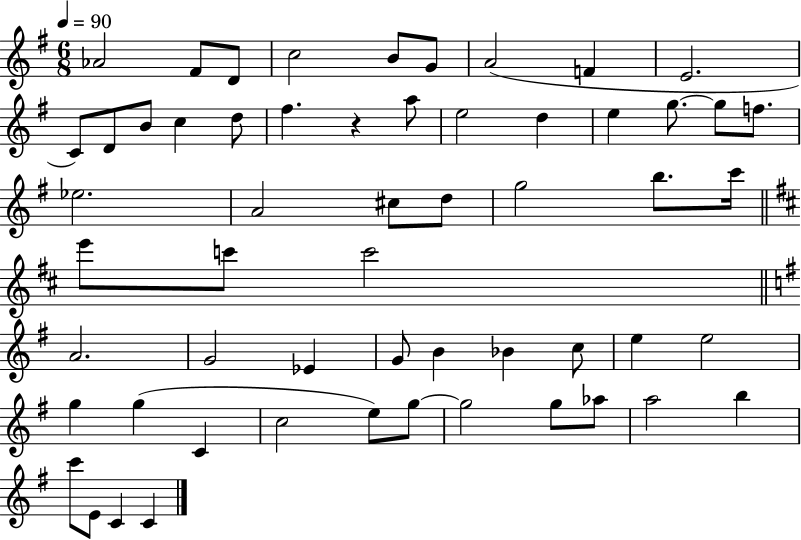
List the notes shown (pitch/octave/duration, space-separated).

Ab4/h F#4/e D4/e C5/h B4/e G4/e A4/h F4/q E4/h. C4/e D4/e B4/e C5/q D5/e F#5/q. R/q A5/e E5/h D5/q E5/q G5/e. G5/e F5/e. Eb5/h. A4/h C#5/e D5/e G5/h B5/e. C6/s E6/e C6/e C6/h A4/h. G4/h Eb4/q G4/e B4/q Bb4/q C5/e E5/q E5/h G5/q G5/q C4/q C5/h E5/e G5/e G5/h G5/e Ab5/e A5/h B5/q C6/e E4/e C4/q C4/q